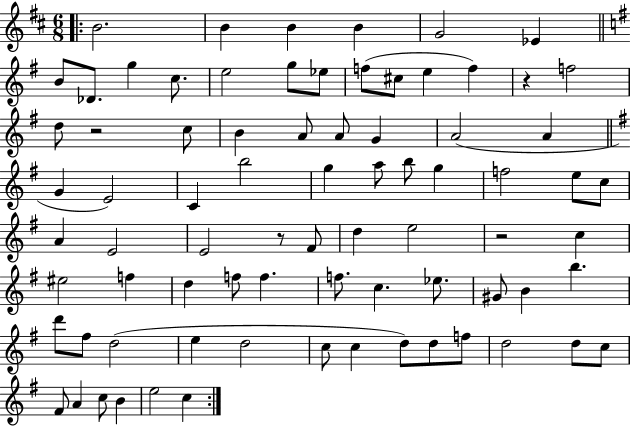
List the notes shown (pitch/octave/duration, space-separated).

B4/h. B4/q B4/q B4/q G4/h Eb4/q B4/e Db4/e. G5/q C5/e. E5/h G5/e Eb5/e F5/e C#5/e E5/q F5/q R/q F5/h D5/e R/h C5/e B4/q A4/e A4/e G4/q A4/h A4/q G4/q E4/h C4/q B5/h G5/q A5/e B5/e G5/q F5/h E5/e C5/e A4/q E4/h E4/h R/e F#4/e D5/q E5/h R/h C5/q E#5/h F5/q D5/q F5/e F5/q. F5/e. C5/q. Eb5/e. G#4/e B4/q B5/q. D6/e F#5/e D5/h E5/q D5/h C5/e C5/q D5/e D5/e F5/e D5/h D5/e C5/e F#4/e A4/q C5/e B4/q E5/h C5/q